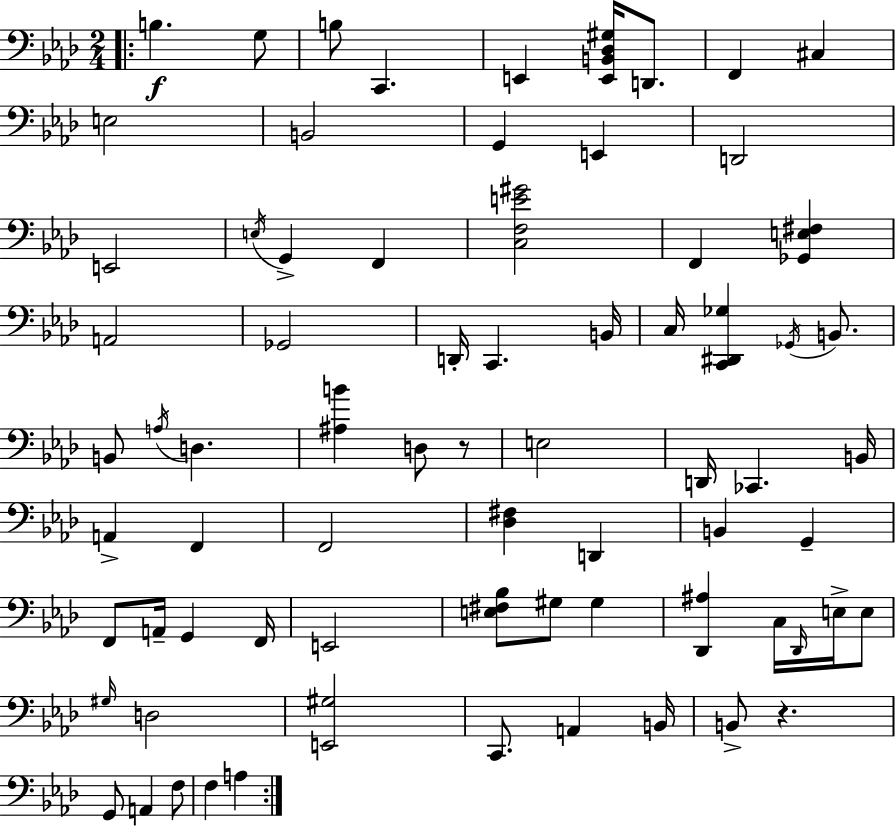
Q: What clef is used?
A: bass